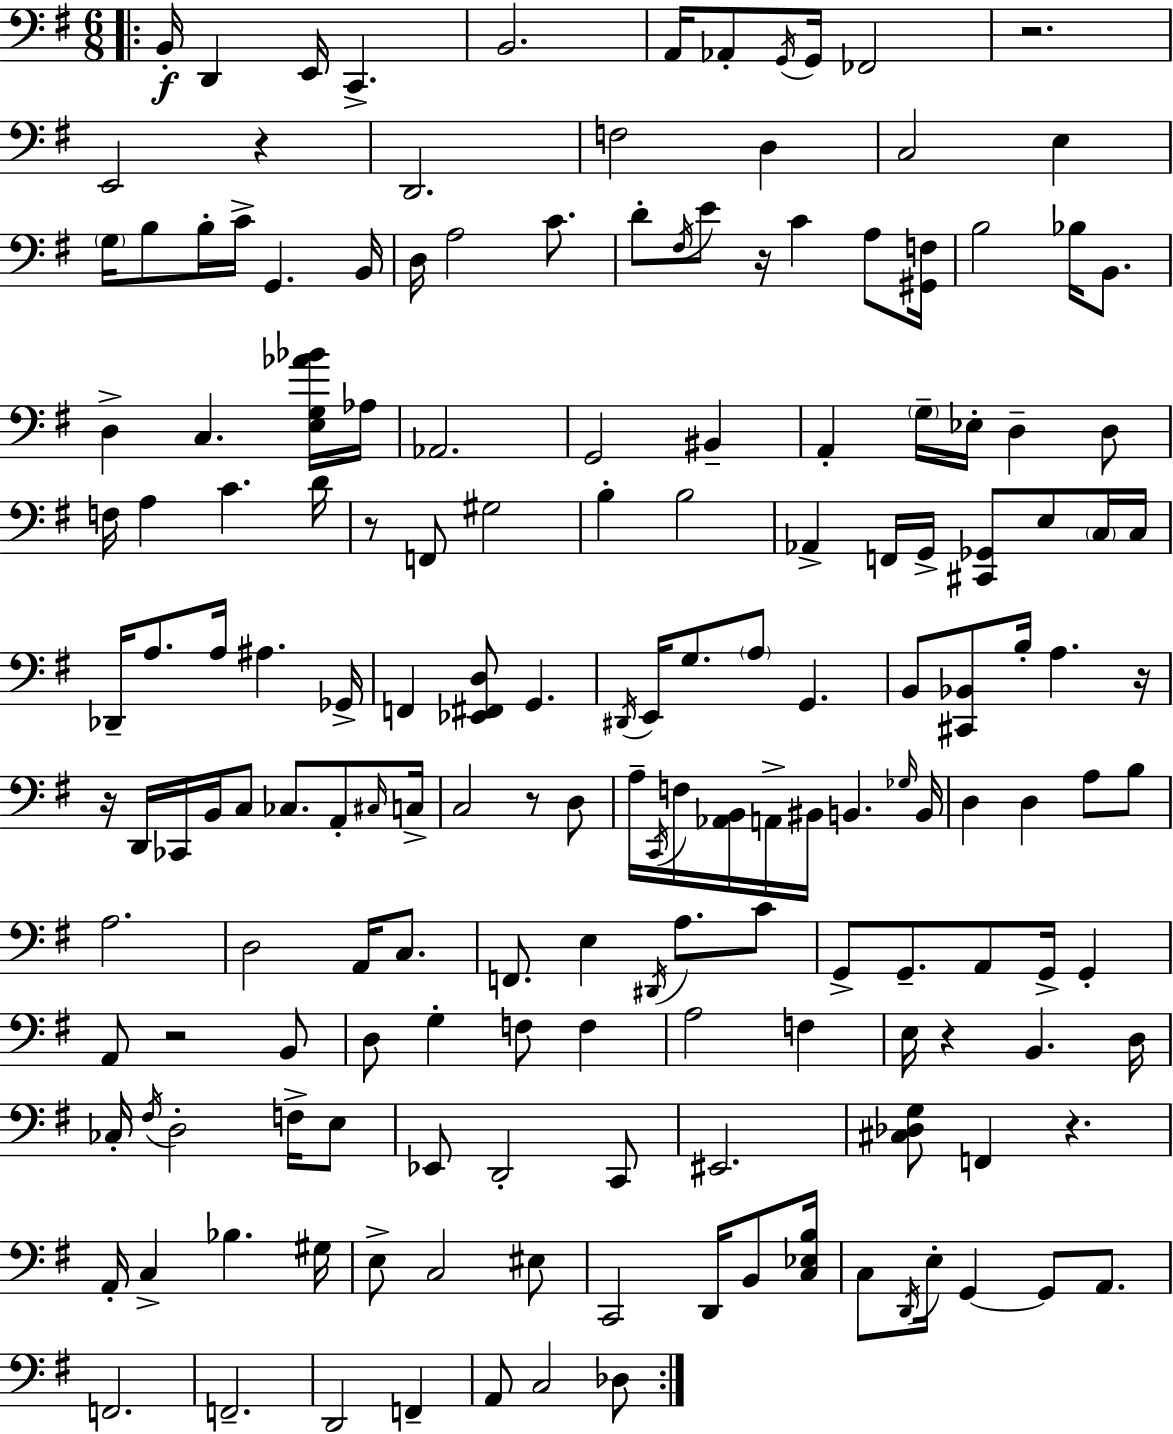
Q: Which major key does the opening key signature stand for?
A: G major